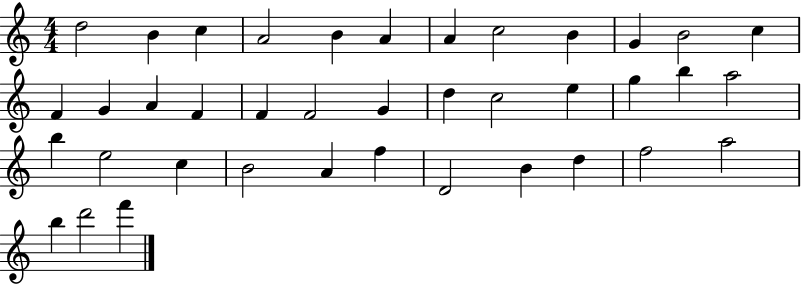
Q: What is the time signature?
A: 4/4